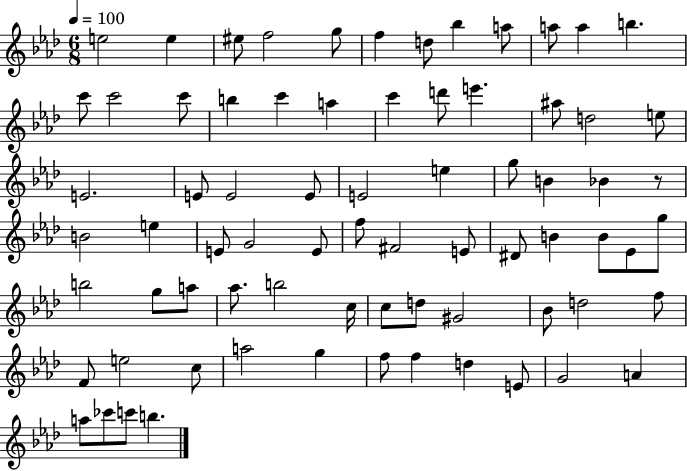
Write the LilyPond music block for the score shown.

{
  \clef treble
  \numericTimeSignature
  \time 6/8
  \key aes \major
  \tempo 4 = 100
  e''2 e''4 | eis''8 f''2 g''8 | f''4 d''8 bes''4 a''8 | a''8 a''4 b''4. | \break c'''8 c'''2 c'''8 | b''4 c'''4 a''4 | c'''4 d'''8 e'''4. | ais''8 d''2 e''8 | \break e'2. | e'8 e'2 e'8 | e'2 e''4 | g''8 b'4 bes'4 r8 | \break b'2 e''4 | e'8 g'2 e'8 | f''8 fis'2 e'8 | dis'8 b'4 b'8 ees'8 g''8 | \break b''2 g''8 a''8 | aes''8. b''2 c''16 | c''8 d''8 gis'2 | bes'8 d''2 f''8 | \break f'8 e''2 c''8 | a''2 g''4 | f''8 f''4 d''4 e'8 | g'2 a'4 | \break a''8 ces'''8 c'''8 b''4. | \bar "|."
}